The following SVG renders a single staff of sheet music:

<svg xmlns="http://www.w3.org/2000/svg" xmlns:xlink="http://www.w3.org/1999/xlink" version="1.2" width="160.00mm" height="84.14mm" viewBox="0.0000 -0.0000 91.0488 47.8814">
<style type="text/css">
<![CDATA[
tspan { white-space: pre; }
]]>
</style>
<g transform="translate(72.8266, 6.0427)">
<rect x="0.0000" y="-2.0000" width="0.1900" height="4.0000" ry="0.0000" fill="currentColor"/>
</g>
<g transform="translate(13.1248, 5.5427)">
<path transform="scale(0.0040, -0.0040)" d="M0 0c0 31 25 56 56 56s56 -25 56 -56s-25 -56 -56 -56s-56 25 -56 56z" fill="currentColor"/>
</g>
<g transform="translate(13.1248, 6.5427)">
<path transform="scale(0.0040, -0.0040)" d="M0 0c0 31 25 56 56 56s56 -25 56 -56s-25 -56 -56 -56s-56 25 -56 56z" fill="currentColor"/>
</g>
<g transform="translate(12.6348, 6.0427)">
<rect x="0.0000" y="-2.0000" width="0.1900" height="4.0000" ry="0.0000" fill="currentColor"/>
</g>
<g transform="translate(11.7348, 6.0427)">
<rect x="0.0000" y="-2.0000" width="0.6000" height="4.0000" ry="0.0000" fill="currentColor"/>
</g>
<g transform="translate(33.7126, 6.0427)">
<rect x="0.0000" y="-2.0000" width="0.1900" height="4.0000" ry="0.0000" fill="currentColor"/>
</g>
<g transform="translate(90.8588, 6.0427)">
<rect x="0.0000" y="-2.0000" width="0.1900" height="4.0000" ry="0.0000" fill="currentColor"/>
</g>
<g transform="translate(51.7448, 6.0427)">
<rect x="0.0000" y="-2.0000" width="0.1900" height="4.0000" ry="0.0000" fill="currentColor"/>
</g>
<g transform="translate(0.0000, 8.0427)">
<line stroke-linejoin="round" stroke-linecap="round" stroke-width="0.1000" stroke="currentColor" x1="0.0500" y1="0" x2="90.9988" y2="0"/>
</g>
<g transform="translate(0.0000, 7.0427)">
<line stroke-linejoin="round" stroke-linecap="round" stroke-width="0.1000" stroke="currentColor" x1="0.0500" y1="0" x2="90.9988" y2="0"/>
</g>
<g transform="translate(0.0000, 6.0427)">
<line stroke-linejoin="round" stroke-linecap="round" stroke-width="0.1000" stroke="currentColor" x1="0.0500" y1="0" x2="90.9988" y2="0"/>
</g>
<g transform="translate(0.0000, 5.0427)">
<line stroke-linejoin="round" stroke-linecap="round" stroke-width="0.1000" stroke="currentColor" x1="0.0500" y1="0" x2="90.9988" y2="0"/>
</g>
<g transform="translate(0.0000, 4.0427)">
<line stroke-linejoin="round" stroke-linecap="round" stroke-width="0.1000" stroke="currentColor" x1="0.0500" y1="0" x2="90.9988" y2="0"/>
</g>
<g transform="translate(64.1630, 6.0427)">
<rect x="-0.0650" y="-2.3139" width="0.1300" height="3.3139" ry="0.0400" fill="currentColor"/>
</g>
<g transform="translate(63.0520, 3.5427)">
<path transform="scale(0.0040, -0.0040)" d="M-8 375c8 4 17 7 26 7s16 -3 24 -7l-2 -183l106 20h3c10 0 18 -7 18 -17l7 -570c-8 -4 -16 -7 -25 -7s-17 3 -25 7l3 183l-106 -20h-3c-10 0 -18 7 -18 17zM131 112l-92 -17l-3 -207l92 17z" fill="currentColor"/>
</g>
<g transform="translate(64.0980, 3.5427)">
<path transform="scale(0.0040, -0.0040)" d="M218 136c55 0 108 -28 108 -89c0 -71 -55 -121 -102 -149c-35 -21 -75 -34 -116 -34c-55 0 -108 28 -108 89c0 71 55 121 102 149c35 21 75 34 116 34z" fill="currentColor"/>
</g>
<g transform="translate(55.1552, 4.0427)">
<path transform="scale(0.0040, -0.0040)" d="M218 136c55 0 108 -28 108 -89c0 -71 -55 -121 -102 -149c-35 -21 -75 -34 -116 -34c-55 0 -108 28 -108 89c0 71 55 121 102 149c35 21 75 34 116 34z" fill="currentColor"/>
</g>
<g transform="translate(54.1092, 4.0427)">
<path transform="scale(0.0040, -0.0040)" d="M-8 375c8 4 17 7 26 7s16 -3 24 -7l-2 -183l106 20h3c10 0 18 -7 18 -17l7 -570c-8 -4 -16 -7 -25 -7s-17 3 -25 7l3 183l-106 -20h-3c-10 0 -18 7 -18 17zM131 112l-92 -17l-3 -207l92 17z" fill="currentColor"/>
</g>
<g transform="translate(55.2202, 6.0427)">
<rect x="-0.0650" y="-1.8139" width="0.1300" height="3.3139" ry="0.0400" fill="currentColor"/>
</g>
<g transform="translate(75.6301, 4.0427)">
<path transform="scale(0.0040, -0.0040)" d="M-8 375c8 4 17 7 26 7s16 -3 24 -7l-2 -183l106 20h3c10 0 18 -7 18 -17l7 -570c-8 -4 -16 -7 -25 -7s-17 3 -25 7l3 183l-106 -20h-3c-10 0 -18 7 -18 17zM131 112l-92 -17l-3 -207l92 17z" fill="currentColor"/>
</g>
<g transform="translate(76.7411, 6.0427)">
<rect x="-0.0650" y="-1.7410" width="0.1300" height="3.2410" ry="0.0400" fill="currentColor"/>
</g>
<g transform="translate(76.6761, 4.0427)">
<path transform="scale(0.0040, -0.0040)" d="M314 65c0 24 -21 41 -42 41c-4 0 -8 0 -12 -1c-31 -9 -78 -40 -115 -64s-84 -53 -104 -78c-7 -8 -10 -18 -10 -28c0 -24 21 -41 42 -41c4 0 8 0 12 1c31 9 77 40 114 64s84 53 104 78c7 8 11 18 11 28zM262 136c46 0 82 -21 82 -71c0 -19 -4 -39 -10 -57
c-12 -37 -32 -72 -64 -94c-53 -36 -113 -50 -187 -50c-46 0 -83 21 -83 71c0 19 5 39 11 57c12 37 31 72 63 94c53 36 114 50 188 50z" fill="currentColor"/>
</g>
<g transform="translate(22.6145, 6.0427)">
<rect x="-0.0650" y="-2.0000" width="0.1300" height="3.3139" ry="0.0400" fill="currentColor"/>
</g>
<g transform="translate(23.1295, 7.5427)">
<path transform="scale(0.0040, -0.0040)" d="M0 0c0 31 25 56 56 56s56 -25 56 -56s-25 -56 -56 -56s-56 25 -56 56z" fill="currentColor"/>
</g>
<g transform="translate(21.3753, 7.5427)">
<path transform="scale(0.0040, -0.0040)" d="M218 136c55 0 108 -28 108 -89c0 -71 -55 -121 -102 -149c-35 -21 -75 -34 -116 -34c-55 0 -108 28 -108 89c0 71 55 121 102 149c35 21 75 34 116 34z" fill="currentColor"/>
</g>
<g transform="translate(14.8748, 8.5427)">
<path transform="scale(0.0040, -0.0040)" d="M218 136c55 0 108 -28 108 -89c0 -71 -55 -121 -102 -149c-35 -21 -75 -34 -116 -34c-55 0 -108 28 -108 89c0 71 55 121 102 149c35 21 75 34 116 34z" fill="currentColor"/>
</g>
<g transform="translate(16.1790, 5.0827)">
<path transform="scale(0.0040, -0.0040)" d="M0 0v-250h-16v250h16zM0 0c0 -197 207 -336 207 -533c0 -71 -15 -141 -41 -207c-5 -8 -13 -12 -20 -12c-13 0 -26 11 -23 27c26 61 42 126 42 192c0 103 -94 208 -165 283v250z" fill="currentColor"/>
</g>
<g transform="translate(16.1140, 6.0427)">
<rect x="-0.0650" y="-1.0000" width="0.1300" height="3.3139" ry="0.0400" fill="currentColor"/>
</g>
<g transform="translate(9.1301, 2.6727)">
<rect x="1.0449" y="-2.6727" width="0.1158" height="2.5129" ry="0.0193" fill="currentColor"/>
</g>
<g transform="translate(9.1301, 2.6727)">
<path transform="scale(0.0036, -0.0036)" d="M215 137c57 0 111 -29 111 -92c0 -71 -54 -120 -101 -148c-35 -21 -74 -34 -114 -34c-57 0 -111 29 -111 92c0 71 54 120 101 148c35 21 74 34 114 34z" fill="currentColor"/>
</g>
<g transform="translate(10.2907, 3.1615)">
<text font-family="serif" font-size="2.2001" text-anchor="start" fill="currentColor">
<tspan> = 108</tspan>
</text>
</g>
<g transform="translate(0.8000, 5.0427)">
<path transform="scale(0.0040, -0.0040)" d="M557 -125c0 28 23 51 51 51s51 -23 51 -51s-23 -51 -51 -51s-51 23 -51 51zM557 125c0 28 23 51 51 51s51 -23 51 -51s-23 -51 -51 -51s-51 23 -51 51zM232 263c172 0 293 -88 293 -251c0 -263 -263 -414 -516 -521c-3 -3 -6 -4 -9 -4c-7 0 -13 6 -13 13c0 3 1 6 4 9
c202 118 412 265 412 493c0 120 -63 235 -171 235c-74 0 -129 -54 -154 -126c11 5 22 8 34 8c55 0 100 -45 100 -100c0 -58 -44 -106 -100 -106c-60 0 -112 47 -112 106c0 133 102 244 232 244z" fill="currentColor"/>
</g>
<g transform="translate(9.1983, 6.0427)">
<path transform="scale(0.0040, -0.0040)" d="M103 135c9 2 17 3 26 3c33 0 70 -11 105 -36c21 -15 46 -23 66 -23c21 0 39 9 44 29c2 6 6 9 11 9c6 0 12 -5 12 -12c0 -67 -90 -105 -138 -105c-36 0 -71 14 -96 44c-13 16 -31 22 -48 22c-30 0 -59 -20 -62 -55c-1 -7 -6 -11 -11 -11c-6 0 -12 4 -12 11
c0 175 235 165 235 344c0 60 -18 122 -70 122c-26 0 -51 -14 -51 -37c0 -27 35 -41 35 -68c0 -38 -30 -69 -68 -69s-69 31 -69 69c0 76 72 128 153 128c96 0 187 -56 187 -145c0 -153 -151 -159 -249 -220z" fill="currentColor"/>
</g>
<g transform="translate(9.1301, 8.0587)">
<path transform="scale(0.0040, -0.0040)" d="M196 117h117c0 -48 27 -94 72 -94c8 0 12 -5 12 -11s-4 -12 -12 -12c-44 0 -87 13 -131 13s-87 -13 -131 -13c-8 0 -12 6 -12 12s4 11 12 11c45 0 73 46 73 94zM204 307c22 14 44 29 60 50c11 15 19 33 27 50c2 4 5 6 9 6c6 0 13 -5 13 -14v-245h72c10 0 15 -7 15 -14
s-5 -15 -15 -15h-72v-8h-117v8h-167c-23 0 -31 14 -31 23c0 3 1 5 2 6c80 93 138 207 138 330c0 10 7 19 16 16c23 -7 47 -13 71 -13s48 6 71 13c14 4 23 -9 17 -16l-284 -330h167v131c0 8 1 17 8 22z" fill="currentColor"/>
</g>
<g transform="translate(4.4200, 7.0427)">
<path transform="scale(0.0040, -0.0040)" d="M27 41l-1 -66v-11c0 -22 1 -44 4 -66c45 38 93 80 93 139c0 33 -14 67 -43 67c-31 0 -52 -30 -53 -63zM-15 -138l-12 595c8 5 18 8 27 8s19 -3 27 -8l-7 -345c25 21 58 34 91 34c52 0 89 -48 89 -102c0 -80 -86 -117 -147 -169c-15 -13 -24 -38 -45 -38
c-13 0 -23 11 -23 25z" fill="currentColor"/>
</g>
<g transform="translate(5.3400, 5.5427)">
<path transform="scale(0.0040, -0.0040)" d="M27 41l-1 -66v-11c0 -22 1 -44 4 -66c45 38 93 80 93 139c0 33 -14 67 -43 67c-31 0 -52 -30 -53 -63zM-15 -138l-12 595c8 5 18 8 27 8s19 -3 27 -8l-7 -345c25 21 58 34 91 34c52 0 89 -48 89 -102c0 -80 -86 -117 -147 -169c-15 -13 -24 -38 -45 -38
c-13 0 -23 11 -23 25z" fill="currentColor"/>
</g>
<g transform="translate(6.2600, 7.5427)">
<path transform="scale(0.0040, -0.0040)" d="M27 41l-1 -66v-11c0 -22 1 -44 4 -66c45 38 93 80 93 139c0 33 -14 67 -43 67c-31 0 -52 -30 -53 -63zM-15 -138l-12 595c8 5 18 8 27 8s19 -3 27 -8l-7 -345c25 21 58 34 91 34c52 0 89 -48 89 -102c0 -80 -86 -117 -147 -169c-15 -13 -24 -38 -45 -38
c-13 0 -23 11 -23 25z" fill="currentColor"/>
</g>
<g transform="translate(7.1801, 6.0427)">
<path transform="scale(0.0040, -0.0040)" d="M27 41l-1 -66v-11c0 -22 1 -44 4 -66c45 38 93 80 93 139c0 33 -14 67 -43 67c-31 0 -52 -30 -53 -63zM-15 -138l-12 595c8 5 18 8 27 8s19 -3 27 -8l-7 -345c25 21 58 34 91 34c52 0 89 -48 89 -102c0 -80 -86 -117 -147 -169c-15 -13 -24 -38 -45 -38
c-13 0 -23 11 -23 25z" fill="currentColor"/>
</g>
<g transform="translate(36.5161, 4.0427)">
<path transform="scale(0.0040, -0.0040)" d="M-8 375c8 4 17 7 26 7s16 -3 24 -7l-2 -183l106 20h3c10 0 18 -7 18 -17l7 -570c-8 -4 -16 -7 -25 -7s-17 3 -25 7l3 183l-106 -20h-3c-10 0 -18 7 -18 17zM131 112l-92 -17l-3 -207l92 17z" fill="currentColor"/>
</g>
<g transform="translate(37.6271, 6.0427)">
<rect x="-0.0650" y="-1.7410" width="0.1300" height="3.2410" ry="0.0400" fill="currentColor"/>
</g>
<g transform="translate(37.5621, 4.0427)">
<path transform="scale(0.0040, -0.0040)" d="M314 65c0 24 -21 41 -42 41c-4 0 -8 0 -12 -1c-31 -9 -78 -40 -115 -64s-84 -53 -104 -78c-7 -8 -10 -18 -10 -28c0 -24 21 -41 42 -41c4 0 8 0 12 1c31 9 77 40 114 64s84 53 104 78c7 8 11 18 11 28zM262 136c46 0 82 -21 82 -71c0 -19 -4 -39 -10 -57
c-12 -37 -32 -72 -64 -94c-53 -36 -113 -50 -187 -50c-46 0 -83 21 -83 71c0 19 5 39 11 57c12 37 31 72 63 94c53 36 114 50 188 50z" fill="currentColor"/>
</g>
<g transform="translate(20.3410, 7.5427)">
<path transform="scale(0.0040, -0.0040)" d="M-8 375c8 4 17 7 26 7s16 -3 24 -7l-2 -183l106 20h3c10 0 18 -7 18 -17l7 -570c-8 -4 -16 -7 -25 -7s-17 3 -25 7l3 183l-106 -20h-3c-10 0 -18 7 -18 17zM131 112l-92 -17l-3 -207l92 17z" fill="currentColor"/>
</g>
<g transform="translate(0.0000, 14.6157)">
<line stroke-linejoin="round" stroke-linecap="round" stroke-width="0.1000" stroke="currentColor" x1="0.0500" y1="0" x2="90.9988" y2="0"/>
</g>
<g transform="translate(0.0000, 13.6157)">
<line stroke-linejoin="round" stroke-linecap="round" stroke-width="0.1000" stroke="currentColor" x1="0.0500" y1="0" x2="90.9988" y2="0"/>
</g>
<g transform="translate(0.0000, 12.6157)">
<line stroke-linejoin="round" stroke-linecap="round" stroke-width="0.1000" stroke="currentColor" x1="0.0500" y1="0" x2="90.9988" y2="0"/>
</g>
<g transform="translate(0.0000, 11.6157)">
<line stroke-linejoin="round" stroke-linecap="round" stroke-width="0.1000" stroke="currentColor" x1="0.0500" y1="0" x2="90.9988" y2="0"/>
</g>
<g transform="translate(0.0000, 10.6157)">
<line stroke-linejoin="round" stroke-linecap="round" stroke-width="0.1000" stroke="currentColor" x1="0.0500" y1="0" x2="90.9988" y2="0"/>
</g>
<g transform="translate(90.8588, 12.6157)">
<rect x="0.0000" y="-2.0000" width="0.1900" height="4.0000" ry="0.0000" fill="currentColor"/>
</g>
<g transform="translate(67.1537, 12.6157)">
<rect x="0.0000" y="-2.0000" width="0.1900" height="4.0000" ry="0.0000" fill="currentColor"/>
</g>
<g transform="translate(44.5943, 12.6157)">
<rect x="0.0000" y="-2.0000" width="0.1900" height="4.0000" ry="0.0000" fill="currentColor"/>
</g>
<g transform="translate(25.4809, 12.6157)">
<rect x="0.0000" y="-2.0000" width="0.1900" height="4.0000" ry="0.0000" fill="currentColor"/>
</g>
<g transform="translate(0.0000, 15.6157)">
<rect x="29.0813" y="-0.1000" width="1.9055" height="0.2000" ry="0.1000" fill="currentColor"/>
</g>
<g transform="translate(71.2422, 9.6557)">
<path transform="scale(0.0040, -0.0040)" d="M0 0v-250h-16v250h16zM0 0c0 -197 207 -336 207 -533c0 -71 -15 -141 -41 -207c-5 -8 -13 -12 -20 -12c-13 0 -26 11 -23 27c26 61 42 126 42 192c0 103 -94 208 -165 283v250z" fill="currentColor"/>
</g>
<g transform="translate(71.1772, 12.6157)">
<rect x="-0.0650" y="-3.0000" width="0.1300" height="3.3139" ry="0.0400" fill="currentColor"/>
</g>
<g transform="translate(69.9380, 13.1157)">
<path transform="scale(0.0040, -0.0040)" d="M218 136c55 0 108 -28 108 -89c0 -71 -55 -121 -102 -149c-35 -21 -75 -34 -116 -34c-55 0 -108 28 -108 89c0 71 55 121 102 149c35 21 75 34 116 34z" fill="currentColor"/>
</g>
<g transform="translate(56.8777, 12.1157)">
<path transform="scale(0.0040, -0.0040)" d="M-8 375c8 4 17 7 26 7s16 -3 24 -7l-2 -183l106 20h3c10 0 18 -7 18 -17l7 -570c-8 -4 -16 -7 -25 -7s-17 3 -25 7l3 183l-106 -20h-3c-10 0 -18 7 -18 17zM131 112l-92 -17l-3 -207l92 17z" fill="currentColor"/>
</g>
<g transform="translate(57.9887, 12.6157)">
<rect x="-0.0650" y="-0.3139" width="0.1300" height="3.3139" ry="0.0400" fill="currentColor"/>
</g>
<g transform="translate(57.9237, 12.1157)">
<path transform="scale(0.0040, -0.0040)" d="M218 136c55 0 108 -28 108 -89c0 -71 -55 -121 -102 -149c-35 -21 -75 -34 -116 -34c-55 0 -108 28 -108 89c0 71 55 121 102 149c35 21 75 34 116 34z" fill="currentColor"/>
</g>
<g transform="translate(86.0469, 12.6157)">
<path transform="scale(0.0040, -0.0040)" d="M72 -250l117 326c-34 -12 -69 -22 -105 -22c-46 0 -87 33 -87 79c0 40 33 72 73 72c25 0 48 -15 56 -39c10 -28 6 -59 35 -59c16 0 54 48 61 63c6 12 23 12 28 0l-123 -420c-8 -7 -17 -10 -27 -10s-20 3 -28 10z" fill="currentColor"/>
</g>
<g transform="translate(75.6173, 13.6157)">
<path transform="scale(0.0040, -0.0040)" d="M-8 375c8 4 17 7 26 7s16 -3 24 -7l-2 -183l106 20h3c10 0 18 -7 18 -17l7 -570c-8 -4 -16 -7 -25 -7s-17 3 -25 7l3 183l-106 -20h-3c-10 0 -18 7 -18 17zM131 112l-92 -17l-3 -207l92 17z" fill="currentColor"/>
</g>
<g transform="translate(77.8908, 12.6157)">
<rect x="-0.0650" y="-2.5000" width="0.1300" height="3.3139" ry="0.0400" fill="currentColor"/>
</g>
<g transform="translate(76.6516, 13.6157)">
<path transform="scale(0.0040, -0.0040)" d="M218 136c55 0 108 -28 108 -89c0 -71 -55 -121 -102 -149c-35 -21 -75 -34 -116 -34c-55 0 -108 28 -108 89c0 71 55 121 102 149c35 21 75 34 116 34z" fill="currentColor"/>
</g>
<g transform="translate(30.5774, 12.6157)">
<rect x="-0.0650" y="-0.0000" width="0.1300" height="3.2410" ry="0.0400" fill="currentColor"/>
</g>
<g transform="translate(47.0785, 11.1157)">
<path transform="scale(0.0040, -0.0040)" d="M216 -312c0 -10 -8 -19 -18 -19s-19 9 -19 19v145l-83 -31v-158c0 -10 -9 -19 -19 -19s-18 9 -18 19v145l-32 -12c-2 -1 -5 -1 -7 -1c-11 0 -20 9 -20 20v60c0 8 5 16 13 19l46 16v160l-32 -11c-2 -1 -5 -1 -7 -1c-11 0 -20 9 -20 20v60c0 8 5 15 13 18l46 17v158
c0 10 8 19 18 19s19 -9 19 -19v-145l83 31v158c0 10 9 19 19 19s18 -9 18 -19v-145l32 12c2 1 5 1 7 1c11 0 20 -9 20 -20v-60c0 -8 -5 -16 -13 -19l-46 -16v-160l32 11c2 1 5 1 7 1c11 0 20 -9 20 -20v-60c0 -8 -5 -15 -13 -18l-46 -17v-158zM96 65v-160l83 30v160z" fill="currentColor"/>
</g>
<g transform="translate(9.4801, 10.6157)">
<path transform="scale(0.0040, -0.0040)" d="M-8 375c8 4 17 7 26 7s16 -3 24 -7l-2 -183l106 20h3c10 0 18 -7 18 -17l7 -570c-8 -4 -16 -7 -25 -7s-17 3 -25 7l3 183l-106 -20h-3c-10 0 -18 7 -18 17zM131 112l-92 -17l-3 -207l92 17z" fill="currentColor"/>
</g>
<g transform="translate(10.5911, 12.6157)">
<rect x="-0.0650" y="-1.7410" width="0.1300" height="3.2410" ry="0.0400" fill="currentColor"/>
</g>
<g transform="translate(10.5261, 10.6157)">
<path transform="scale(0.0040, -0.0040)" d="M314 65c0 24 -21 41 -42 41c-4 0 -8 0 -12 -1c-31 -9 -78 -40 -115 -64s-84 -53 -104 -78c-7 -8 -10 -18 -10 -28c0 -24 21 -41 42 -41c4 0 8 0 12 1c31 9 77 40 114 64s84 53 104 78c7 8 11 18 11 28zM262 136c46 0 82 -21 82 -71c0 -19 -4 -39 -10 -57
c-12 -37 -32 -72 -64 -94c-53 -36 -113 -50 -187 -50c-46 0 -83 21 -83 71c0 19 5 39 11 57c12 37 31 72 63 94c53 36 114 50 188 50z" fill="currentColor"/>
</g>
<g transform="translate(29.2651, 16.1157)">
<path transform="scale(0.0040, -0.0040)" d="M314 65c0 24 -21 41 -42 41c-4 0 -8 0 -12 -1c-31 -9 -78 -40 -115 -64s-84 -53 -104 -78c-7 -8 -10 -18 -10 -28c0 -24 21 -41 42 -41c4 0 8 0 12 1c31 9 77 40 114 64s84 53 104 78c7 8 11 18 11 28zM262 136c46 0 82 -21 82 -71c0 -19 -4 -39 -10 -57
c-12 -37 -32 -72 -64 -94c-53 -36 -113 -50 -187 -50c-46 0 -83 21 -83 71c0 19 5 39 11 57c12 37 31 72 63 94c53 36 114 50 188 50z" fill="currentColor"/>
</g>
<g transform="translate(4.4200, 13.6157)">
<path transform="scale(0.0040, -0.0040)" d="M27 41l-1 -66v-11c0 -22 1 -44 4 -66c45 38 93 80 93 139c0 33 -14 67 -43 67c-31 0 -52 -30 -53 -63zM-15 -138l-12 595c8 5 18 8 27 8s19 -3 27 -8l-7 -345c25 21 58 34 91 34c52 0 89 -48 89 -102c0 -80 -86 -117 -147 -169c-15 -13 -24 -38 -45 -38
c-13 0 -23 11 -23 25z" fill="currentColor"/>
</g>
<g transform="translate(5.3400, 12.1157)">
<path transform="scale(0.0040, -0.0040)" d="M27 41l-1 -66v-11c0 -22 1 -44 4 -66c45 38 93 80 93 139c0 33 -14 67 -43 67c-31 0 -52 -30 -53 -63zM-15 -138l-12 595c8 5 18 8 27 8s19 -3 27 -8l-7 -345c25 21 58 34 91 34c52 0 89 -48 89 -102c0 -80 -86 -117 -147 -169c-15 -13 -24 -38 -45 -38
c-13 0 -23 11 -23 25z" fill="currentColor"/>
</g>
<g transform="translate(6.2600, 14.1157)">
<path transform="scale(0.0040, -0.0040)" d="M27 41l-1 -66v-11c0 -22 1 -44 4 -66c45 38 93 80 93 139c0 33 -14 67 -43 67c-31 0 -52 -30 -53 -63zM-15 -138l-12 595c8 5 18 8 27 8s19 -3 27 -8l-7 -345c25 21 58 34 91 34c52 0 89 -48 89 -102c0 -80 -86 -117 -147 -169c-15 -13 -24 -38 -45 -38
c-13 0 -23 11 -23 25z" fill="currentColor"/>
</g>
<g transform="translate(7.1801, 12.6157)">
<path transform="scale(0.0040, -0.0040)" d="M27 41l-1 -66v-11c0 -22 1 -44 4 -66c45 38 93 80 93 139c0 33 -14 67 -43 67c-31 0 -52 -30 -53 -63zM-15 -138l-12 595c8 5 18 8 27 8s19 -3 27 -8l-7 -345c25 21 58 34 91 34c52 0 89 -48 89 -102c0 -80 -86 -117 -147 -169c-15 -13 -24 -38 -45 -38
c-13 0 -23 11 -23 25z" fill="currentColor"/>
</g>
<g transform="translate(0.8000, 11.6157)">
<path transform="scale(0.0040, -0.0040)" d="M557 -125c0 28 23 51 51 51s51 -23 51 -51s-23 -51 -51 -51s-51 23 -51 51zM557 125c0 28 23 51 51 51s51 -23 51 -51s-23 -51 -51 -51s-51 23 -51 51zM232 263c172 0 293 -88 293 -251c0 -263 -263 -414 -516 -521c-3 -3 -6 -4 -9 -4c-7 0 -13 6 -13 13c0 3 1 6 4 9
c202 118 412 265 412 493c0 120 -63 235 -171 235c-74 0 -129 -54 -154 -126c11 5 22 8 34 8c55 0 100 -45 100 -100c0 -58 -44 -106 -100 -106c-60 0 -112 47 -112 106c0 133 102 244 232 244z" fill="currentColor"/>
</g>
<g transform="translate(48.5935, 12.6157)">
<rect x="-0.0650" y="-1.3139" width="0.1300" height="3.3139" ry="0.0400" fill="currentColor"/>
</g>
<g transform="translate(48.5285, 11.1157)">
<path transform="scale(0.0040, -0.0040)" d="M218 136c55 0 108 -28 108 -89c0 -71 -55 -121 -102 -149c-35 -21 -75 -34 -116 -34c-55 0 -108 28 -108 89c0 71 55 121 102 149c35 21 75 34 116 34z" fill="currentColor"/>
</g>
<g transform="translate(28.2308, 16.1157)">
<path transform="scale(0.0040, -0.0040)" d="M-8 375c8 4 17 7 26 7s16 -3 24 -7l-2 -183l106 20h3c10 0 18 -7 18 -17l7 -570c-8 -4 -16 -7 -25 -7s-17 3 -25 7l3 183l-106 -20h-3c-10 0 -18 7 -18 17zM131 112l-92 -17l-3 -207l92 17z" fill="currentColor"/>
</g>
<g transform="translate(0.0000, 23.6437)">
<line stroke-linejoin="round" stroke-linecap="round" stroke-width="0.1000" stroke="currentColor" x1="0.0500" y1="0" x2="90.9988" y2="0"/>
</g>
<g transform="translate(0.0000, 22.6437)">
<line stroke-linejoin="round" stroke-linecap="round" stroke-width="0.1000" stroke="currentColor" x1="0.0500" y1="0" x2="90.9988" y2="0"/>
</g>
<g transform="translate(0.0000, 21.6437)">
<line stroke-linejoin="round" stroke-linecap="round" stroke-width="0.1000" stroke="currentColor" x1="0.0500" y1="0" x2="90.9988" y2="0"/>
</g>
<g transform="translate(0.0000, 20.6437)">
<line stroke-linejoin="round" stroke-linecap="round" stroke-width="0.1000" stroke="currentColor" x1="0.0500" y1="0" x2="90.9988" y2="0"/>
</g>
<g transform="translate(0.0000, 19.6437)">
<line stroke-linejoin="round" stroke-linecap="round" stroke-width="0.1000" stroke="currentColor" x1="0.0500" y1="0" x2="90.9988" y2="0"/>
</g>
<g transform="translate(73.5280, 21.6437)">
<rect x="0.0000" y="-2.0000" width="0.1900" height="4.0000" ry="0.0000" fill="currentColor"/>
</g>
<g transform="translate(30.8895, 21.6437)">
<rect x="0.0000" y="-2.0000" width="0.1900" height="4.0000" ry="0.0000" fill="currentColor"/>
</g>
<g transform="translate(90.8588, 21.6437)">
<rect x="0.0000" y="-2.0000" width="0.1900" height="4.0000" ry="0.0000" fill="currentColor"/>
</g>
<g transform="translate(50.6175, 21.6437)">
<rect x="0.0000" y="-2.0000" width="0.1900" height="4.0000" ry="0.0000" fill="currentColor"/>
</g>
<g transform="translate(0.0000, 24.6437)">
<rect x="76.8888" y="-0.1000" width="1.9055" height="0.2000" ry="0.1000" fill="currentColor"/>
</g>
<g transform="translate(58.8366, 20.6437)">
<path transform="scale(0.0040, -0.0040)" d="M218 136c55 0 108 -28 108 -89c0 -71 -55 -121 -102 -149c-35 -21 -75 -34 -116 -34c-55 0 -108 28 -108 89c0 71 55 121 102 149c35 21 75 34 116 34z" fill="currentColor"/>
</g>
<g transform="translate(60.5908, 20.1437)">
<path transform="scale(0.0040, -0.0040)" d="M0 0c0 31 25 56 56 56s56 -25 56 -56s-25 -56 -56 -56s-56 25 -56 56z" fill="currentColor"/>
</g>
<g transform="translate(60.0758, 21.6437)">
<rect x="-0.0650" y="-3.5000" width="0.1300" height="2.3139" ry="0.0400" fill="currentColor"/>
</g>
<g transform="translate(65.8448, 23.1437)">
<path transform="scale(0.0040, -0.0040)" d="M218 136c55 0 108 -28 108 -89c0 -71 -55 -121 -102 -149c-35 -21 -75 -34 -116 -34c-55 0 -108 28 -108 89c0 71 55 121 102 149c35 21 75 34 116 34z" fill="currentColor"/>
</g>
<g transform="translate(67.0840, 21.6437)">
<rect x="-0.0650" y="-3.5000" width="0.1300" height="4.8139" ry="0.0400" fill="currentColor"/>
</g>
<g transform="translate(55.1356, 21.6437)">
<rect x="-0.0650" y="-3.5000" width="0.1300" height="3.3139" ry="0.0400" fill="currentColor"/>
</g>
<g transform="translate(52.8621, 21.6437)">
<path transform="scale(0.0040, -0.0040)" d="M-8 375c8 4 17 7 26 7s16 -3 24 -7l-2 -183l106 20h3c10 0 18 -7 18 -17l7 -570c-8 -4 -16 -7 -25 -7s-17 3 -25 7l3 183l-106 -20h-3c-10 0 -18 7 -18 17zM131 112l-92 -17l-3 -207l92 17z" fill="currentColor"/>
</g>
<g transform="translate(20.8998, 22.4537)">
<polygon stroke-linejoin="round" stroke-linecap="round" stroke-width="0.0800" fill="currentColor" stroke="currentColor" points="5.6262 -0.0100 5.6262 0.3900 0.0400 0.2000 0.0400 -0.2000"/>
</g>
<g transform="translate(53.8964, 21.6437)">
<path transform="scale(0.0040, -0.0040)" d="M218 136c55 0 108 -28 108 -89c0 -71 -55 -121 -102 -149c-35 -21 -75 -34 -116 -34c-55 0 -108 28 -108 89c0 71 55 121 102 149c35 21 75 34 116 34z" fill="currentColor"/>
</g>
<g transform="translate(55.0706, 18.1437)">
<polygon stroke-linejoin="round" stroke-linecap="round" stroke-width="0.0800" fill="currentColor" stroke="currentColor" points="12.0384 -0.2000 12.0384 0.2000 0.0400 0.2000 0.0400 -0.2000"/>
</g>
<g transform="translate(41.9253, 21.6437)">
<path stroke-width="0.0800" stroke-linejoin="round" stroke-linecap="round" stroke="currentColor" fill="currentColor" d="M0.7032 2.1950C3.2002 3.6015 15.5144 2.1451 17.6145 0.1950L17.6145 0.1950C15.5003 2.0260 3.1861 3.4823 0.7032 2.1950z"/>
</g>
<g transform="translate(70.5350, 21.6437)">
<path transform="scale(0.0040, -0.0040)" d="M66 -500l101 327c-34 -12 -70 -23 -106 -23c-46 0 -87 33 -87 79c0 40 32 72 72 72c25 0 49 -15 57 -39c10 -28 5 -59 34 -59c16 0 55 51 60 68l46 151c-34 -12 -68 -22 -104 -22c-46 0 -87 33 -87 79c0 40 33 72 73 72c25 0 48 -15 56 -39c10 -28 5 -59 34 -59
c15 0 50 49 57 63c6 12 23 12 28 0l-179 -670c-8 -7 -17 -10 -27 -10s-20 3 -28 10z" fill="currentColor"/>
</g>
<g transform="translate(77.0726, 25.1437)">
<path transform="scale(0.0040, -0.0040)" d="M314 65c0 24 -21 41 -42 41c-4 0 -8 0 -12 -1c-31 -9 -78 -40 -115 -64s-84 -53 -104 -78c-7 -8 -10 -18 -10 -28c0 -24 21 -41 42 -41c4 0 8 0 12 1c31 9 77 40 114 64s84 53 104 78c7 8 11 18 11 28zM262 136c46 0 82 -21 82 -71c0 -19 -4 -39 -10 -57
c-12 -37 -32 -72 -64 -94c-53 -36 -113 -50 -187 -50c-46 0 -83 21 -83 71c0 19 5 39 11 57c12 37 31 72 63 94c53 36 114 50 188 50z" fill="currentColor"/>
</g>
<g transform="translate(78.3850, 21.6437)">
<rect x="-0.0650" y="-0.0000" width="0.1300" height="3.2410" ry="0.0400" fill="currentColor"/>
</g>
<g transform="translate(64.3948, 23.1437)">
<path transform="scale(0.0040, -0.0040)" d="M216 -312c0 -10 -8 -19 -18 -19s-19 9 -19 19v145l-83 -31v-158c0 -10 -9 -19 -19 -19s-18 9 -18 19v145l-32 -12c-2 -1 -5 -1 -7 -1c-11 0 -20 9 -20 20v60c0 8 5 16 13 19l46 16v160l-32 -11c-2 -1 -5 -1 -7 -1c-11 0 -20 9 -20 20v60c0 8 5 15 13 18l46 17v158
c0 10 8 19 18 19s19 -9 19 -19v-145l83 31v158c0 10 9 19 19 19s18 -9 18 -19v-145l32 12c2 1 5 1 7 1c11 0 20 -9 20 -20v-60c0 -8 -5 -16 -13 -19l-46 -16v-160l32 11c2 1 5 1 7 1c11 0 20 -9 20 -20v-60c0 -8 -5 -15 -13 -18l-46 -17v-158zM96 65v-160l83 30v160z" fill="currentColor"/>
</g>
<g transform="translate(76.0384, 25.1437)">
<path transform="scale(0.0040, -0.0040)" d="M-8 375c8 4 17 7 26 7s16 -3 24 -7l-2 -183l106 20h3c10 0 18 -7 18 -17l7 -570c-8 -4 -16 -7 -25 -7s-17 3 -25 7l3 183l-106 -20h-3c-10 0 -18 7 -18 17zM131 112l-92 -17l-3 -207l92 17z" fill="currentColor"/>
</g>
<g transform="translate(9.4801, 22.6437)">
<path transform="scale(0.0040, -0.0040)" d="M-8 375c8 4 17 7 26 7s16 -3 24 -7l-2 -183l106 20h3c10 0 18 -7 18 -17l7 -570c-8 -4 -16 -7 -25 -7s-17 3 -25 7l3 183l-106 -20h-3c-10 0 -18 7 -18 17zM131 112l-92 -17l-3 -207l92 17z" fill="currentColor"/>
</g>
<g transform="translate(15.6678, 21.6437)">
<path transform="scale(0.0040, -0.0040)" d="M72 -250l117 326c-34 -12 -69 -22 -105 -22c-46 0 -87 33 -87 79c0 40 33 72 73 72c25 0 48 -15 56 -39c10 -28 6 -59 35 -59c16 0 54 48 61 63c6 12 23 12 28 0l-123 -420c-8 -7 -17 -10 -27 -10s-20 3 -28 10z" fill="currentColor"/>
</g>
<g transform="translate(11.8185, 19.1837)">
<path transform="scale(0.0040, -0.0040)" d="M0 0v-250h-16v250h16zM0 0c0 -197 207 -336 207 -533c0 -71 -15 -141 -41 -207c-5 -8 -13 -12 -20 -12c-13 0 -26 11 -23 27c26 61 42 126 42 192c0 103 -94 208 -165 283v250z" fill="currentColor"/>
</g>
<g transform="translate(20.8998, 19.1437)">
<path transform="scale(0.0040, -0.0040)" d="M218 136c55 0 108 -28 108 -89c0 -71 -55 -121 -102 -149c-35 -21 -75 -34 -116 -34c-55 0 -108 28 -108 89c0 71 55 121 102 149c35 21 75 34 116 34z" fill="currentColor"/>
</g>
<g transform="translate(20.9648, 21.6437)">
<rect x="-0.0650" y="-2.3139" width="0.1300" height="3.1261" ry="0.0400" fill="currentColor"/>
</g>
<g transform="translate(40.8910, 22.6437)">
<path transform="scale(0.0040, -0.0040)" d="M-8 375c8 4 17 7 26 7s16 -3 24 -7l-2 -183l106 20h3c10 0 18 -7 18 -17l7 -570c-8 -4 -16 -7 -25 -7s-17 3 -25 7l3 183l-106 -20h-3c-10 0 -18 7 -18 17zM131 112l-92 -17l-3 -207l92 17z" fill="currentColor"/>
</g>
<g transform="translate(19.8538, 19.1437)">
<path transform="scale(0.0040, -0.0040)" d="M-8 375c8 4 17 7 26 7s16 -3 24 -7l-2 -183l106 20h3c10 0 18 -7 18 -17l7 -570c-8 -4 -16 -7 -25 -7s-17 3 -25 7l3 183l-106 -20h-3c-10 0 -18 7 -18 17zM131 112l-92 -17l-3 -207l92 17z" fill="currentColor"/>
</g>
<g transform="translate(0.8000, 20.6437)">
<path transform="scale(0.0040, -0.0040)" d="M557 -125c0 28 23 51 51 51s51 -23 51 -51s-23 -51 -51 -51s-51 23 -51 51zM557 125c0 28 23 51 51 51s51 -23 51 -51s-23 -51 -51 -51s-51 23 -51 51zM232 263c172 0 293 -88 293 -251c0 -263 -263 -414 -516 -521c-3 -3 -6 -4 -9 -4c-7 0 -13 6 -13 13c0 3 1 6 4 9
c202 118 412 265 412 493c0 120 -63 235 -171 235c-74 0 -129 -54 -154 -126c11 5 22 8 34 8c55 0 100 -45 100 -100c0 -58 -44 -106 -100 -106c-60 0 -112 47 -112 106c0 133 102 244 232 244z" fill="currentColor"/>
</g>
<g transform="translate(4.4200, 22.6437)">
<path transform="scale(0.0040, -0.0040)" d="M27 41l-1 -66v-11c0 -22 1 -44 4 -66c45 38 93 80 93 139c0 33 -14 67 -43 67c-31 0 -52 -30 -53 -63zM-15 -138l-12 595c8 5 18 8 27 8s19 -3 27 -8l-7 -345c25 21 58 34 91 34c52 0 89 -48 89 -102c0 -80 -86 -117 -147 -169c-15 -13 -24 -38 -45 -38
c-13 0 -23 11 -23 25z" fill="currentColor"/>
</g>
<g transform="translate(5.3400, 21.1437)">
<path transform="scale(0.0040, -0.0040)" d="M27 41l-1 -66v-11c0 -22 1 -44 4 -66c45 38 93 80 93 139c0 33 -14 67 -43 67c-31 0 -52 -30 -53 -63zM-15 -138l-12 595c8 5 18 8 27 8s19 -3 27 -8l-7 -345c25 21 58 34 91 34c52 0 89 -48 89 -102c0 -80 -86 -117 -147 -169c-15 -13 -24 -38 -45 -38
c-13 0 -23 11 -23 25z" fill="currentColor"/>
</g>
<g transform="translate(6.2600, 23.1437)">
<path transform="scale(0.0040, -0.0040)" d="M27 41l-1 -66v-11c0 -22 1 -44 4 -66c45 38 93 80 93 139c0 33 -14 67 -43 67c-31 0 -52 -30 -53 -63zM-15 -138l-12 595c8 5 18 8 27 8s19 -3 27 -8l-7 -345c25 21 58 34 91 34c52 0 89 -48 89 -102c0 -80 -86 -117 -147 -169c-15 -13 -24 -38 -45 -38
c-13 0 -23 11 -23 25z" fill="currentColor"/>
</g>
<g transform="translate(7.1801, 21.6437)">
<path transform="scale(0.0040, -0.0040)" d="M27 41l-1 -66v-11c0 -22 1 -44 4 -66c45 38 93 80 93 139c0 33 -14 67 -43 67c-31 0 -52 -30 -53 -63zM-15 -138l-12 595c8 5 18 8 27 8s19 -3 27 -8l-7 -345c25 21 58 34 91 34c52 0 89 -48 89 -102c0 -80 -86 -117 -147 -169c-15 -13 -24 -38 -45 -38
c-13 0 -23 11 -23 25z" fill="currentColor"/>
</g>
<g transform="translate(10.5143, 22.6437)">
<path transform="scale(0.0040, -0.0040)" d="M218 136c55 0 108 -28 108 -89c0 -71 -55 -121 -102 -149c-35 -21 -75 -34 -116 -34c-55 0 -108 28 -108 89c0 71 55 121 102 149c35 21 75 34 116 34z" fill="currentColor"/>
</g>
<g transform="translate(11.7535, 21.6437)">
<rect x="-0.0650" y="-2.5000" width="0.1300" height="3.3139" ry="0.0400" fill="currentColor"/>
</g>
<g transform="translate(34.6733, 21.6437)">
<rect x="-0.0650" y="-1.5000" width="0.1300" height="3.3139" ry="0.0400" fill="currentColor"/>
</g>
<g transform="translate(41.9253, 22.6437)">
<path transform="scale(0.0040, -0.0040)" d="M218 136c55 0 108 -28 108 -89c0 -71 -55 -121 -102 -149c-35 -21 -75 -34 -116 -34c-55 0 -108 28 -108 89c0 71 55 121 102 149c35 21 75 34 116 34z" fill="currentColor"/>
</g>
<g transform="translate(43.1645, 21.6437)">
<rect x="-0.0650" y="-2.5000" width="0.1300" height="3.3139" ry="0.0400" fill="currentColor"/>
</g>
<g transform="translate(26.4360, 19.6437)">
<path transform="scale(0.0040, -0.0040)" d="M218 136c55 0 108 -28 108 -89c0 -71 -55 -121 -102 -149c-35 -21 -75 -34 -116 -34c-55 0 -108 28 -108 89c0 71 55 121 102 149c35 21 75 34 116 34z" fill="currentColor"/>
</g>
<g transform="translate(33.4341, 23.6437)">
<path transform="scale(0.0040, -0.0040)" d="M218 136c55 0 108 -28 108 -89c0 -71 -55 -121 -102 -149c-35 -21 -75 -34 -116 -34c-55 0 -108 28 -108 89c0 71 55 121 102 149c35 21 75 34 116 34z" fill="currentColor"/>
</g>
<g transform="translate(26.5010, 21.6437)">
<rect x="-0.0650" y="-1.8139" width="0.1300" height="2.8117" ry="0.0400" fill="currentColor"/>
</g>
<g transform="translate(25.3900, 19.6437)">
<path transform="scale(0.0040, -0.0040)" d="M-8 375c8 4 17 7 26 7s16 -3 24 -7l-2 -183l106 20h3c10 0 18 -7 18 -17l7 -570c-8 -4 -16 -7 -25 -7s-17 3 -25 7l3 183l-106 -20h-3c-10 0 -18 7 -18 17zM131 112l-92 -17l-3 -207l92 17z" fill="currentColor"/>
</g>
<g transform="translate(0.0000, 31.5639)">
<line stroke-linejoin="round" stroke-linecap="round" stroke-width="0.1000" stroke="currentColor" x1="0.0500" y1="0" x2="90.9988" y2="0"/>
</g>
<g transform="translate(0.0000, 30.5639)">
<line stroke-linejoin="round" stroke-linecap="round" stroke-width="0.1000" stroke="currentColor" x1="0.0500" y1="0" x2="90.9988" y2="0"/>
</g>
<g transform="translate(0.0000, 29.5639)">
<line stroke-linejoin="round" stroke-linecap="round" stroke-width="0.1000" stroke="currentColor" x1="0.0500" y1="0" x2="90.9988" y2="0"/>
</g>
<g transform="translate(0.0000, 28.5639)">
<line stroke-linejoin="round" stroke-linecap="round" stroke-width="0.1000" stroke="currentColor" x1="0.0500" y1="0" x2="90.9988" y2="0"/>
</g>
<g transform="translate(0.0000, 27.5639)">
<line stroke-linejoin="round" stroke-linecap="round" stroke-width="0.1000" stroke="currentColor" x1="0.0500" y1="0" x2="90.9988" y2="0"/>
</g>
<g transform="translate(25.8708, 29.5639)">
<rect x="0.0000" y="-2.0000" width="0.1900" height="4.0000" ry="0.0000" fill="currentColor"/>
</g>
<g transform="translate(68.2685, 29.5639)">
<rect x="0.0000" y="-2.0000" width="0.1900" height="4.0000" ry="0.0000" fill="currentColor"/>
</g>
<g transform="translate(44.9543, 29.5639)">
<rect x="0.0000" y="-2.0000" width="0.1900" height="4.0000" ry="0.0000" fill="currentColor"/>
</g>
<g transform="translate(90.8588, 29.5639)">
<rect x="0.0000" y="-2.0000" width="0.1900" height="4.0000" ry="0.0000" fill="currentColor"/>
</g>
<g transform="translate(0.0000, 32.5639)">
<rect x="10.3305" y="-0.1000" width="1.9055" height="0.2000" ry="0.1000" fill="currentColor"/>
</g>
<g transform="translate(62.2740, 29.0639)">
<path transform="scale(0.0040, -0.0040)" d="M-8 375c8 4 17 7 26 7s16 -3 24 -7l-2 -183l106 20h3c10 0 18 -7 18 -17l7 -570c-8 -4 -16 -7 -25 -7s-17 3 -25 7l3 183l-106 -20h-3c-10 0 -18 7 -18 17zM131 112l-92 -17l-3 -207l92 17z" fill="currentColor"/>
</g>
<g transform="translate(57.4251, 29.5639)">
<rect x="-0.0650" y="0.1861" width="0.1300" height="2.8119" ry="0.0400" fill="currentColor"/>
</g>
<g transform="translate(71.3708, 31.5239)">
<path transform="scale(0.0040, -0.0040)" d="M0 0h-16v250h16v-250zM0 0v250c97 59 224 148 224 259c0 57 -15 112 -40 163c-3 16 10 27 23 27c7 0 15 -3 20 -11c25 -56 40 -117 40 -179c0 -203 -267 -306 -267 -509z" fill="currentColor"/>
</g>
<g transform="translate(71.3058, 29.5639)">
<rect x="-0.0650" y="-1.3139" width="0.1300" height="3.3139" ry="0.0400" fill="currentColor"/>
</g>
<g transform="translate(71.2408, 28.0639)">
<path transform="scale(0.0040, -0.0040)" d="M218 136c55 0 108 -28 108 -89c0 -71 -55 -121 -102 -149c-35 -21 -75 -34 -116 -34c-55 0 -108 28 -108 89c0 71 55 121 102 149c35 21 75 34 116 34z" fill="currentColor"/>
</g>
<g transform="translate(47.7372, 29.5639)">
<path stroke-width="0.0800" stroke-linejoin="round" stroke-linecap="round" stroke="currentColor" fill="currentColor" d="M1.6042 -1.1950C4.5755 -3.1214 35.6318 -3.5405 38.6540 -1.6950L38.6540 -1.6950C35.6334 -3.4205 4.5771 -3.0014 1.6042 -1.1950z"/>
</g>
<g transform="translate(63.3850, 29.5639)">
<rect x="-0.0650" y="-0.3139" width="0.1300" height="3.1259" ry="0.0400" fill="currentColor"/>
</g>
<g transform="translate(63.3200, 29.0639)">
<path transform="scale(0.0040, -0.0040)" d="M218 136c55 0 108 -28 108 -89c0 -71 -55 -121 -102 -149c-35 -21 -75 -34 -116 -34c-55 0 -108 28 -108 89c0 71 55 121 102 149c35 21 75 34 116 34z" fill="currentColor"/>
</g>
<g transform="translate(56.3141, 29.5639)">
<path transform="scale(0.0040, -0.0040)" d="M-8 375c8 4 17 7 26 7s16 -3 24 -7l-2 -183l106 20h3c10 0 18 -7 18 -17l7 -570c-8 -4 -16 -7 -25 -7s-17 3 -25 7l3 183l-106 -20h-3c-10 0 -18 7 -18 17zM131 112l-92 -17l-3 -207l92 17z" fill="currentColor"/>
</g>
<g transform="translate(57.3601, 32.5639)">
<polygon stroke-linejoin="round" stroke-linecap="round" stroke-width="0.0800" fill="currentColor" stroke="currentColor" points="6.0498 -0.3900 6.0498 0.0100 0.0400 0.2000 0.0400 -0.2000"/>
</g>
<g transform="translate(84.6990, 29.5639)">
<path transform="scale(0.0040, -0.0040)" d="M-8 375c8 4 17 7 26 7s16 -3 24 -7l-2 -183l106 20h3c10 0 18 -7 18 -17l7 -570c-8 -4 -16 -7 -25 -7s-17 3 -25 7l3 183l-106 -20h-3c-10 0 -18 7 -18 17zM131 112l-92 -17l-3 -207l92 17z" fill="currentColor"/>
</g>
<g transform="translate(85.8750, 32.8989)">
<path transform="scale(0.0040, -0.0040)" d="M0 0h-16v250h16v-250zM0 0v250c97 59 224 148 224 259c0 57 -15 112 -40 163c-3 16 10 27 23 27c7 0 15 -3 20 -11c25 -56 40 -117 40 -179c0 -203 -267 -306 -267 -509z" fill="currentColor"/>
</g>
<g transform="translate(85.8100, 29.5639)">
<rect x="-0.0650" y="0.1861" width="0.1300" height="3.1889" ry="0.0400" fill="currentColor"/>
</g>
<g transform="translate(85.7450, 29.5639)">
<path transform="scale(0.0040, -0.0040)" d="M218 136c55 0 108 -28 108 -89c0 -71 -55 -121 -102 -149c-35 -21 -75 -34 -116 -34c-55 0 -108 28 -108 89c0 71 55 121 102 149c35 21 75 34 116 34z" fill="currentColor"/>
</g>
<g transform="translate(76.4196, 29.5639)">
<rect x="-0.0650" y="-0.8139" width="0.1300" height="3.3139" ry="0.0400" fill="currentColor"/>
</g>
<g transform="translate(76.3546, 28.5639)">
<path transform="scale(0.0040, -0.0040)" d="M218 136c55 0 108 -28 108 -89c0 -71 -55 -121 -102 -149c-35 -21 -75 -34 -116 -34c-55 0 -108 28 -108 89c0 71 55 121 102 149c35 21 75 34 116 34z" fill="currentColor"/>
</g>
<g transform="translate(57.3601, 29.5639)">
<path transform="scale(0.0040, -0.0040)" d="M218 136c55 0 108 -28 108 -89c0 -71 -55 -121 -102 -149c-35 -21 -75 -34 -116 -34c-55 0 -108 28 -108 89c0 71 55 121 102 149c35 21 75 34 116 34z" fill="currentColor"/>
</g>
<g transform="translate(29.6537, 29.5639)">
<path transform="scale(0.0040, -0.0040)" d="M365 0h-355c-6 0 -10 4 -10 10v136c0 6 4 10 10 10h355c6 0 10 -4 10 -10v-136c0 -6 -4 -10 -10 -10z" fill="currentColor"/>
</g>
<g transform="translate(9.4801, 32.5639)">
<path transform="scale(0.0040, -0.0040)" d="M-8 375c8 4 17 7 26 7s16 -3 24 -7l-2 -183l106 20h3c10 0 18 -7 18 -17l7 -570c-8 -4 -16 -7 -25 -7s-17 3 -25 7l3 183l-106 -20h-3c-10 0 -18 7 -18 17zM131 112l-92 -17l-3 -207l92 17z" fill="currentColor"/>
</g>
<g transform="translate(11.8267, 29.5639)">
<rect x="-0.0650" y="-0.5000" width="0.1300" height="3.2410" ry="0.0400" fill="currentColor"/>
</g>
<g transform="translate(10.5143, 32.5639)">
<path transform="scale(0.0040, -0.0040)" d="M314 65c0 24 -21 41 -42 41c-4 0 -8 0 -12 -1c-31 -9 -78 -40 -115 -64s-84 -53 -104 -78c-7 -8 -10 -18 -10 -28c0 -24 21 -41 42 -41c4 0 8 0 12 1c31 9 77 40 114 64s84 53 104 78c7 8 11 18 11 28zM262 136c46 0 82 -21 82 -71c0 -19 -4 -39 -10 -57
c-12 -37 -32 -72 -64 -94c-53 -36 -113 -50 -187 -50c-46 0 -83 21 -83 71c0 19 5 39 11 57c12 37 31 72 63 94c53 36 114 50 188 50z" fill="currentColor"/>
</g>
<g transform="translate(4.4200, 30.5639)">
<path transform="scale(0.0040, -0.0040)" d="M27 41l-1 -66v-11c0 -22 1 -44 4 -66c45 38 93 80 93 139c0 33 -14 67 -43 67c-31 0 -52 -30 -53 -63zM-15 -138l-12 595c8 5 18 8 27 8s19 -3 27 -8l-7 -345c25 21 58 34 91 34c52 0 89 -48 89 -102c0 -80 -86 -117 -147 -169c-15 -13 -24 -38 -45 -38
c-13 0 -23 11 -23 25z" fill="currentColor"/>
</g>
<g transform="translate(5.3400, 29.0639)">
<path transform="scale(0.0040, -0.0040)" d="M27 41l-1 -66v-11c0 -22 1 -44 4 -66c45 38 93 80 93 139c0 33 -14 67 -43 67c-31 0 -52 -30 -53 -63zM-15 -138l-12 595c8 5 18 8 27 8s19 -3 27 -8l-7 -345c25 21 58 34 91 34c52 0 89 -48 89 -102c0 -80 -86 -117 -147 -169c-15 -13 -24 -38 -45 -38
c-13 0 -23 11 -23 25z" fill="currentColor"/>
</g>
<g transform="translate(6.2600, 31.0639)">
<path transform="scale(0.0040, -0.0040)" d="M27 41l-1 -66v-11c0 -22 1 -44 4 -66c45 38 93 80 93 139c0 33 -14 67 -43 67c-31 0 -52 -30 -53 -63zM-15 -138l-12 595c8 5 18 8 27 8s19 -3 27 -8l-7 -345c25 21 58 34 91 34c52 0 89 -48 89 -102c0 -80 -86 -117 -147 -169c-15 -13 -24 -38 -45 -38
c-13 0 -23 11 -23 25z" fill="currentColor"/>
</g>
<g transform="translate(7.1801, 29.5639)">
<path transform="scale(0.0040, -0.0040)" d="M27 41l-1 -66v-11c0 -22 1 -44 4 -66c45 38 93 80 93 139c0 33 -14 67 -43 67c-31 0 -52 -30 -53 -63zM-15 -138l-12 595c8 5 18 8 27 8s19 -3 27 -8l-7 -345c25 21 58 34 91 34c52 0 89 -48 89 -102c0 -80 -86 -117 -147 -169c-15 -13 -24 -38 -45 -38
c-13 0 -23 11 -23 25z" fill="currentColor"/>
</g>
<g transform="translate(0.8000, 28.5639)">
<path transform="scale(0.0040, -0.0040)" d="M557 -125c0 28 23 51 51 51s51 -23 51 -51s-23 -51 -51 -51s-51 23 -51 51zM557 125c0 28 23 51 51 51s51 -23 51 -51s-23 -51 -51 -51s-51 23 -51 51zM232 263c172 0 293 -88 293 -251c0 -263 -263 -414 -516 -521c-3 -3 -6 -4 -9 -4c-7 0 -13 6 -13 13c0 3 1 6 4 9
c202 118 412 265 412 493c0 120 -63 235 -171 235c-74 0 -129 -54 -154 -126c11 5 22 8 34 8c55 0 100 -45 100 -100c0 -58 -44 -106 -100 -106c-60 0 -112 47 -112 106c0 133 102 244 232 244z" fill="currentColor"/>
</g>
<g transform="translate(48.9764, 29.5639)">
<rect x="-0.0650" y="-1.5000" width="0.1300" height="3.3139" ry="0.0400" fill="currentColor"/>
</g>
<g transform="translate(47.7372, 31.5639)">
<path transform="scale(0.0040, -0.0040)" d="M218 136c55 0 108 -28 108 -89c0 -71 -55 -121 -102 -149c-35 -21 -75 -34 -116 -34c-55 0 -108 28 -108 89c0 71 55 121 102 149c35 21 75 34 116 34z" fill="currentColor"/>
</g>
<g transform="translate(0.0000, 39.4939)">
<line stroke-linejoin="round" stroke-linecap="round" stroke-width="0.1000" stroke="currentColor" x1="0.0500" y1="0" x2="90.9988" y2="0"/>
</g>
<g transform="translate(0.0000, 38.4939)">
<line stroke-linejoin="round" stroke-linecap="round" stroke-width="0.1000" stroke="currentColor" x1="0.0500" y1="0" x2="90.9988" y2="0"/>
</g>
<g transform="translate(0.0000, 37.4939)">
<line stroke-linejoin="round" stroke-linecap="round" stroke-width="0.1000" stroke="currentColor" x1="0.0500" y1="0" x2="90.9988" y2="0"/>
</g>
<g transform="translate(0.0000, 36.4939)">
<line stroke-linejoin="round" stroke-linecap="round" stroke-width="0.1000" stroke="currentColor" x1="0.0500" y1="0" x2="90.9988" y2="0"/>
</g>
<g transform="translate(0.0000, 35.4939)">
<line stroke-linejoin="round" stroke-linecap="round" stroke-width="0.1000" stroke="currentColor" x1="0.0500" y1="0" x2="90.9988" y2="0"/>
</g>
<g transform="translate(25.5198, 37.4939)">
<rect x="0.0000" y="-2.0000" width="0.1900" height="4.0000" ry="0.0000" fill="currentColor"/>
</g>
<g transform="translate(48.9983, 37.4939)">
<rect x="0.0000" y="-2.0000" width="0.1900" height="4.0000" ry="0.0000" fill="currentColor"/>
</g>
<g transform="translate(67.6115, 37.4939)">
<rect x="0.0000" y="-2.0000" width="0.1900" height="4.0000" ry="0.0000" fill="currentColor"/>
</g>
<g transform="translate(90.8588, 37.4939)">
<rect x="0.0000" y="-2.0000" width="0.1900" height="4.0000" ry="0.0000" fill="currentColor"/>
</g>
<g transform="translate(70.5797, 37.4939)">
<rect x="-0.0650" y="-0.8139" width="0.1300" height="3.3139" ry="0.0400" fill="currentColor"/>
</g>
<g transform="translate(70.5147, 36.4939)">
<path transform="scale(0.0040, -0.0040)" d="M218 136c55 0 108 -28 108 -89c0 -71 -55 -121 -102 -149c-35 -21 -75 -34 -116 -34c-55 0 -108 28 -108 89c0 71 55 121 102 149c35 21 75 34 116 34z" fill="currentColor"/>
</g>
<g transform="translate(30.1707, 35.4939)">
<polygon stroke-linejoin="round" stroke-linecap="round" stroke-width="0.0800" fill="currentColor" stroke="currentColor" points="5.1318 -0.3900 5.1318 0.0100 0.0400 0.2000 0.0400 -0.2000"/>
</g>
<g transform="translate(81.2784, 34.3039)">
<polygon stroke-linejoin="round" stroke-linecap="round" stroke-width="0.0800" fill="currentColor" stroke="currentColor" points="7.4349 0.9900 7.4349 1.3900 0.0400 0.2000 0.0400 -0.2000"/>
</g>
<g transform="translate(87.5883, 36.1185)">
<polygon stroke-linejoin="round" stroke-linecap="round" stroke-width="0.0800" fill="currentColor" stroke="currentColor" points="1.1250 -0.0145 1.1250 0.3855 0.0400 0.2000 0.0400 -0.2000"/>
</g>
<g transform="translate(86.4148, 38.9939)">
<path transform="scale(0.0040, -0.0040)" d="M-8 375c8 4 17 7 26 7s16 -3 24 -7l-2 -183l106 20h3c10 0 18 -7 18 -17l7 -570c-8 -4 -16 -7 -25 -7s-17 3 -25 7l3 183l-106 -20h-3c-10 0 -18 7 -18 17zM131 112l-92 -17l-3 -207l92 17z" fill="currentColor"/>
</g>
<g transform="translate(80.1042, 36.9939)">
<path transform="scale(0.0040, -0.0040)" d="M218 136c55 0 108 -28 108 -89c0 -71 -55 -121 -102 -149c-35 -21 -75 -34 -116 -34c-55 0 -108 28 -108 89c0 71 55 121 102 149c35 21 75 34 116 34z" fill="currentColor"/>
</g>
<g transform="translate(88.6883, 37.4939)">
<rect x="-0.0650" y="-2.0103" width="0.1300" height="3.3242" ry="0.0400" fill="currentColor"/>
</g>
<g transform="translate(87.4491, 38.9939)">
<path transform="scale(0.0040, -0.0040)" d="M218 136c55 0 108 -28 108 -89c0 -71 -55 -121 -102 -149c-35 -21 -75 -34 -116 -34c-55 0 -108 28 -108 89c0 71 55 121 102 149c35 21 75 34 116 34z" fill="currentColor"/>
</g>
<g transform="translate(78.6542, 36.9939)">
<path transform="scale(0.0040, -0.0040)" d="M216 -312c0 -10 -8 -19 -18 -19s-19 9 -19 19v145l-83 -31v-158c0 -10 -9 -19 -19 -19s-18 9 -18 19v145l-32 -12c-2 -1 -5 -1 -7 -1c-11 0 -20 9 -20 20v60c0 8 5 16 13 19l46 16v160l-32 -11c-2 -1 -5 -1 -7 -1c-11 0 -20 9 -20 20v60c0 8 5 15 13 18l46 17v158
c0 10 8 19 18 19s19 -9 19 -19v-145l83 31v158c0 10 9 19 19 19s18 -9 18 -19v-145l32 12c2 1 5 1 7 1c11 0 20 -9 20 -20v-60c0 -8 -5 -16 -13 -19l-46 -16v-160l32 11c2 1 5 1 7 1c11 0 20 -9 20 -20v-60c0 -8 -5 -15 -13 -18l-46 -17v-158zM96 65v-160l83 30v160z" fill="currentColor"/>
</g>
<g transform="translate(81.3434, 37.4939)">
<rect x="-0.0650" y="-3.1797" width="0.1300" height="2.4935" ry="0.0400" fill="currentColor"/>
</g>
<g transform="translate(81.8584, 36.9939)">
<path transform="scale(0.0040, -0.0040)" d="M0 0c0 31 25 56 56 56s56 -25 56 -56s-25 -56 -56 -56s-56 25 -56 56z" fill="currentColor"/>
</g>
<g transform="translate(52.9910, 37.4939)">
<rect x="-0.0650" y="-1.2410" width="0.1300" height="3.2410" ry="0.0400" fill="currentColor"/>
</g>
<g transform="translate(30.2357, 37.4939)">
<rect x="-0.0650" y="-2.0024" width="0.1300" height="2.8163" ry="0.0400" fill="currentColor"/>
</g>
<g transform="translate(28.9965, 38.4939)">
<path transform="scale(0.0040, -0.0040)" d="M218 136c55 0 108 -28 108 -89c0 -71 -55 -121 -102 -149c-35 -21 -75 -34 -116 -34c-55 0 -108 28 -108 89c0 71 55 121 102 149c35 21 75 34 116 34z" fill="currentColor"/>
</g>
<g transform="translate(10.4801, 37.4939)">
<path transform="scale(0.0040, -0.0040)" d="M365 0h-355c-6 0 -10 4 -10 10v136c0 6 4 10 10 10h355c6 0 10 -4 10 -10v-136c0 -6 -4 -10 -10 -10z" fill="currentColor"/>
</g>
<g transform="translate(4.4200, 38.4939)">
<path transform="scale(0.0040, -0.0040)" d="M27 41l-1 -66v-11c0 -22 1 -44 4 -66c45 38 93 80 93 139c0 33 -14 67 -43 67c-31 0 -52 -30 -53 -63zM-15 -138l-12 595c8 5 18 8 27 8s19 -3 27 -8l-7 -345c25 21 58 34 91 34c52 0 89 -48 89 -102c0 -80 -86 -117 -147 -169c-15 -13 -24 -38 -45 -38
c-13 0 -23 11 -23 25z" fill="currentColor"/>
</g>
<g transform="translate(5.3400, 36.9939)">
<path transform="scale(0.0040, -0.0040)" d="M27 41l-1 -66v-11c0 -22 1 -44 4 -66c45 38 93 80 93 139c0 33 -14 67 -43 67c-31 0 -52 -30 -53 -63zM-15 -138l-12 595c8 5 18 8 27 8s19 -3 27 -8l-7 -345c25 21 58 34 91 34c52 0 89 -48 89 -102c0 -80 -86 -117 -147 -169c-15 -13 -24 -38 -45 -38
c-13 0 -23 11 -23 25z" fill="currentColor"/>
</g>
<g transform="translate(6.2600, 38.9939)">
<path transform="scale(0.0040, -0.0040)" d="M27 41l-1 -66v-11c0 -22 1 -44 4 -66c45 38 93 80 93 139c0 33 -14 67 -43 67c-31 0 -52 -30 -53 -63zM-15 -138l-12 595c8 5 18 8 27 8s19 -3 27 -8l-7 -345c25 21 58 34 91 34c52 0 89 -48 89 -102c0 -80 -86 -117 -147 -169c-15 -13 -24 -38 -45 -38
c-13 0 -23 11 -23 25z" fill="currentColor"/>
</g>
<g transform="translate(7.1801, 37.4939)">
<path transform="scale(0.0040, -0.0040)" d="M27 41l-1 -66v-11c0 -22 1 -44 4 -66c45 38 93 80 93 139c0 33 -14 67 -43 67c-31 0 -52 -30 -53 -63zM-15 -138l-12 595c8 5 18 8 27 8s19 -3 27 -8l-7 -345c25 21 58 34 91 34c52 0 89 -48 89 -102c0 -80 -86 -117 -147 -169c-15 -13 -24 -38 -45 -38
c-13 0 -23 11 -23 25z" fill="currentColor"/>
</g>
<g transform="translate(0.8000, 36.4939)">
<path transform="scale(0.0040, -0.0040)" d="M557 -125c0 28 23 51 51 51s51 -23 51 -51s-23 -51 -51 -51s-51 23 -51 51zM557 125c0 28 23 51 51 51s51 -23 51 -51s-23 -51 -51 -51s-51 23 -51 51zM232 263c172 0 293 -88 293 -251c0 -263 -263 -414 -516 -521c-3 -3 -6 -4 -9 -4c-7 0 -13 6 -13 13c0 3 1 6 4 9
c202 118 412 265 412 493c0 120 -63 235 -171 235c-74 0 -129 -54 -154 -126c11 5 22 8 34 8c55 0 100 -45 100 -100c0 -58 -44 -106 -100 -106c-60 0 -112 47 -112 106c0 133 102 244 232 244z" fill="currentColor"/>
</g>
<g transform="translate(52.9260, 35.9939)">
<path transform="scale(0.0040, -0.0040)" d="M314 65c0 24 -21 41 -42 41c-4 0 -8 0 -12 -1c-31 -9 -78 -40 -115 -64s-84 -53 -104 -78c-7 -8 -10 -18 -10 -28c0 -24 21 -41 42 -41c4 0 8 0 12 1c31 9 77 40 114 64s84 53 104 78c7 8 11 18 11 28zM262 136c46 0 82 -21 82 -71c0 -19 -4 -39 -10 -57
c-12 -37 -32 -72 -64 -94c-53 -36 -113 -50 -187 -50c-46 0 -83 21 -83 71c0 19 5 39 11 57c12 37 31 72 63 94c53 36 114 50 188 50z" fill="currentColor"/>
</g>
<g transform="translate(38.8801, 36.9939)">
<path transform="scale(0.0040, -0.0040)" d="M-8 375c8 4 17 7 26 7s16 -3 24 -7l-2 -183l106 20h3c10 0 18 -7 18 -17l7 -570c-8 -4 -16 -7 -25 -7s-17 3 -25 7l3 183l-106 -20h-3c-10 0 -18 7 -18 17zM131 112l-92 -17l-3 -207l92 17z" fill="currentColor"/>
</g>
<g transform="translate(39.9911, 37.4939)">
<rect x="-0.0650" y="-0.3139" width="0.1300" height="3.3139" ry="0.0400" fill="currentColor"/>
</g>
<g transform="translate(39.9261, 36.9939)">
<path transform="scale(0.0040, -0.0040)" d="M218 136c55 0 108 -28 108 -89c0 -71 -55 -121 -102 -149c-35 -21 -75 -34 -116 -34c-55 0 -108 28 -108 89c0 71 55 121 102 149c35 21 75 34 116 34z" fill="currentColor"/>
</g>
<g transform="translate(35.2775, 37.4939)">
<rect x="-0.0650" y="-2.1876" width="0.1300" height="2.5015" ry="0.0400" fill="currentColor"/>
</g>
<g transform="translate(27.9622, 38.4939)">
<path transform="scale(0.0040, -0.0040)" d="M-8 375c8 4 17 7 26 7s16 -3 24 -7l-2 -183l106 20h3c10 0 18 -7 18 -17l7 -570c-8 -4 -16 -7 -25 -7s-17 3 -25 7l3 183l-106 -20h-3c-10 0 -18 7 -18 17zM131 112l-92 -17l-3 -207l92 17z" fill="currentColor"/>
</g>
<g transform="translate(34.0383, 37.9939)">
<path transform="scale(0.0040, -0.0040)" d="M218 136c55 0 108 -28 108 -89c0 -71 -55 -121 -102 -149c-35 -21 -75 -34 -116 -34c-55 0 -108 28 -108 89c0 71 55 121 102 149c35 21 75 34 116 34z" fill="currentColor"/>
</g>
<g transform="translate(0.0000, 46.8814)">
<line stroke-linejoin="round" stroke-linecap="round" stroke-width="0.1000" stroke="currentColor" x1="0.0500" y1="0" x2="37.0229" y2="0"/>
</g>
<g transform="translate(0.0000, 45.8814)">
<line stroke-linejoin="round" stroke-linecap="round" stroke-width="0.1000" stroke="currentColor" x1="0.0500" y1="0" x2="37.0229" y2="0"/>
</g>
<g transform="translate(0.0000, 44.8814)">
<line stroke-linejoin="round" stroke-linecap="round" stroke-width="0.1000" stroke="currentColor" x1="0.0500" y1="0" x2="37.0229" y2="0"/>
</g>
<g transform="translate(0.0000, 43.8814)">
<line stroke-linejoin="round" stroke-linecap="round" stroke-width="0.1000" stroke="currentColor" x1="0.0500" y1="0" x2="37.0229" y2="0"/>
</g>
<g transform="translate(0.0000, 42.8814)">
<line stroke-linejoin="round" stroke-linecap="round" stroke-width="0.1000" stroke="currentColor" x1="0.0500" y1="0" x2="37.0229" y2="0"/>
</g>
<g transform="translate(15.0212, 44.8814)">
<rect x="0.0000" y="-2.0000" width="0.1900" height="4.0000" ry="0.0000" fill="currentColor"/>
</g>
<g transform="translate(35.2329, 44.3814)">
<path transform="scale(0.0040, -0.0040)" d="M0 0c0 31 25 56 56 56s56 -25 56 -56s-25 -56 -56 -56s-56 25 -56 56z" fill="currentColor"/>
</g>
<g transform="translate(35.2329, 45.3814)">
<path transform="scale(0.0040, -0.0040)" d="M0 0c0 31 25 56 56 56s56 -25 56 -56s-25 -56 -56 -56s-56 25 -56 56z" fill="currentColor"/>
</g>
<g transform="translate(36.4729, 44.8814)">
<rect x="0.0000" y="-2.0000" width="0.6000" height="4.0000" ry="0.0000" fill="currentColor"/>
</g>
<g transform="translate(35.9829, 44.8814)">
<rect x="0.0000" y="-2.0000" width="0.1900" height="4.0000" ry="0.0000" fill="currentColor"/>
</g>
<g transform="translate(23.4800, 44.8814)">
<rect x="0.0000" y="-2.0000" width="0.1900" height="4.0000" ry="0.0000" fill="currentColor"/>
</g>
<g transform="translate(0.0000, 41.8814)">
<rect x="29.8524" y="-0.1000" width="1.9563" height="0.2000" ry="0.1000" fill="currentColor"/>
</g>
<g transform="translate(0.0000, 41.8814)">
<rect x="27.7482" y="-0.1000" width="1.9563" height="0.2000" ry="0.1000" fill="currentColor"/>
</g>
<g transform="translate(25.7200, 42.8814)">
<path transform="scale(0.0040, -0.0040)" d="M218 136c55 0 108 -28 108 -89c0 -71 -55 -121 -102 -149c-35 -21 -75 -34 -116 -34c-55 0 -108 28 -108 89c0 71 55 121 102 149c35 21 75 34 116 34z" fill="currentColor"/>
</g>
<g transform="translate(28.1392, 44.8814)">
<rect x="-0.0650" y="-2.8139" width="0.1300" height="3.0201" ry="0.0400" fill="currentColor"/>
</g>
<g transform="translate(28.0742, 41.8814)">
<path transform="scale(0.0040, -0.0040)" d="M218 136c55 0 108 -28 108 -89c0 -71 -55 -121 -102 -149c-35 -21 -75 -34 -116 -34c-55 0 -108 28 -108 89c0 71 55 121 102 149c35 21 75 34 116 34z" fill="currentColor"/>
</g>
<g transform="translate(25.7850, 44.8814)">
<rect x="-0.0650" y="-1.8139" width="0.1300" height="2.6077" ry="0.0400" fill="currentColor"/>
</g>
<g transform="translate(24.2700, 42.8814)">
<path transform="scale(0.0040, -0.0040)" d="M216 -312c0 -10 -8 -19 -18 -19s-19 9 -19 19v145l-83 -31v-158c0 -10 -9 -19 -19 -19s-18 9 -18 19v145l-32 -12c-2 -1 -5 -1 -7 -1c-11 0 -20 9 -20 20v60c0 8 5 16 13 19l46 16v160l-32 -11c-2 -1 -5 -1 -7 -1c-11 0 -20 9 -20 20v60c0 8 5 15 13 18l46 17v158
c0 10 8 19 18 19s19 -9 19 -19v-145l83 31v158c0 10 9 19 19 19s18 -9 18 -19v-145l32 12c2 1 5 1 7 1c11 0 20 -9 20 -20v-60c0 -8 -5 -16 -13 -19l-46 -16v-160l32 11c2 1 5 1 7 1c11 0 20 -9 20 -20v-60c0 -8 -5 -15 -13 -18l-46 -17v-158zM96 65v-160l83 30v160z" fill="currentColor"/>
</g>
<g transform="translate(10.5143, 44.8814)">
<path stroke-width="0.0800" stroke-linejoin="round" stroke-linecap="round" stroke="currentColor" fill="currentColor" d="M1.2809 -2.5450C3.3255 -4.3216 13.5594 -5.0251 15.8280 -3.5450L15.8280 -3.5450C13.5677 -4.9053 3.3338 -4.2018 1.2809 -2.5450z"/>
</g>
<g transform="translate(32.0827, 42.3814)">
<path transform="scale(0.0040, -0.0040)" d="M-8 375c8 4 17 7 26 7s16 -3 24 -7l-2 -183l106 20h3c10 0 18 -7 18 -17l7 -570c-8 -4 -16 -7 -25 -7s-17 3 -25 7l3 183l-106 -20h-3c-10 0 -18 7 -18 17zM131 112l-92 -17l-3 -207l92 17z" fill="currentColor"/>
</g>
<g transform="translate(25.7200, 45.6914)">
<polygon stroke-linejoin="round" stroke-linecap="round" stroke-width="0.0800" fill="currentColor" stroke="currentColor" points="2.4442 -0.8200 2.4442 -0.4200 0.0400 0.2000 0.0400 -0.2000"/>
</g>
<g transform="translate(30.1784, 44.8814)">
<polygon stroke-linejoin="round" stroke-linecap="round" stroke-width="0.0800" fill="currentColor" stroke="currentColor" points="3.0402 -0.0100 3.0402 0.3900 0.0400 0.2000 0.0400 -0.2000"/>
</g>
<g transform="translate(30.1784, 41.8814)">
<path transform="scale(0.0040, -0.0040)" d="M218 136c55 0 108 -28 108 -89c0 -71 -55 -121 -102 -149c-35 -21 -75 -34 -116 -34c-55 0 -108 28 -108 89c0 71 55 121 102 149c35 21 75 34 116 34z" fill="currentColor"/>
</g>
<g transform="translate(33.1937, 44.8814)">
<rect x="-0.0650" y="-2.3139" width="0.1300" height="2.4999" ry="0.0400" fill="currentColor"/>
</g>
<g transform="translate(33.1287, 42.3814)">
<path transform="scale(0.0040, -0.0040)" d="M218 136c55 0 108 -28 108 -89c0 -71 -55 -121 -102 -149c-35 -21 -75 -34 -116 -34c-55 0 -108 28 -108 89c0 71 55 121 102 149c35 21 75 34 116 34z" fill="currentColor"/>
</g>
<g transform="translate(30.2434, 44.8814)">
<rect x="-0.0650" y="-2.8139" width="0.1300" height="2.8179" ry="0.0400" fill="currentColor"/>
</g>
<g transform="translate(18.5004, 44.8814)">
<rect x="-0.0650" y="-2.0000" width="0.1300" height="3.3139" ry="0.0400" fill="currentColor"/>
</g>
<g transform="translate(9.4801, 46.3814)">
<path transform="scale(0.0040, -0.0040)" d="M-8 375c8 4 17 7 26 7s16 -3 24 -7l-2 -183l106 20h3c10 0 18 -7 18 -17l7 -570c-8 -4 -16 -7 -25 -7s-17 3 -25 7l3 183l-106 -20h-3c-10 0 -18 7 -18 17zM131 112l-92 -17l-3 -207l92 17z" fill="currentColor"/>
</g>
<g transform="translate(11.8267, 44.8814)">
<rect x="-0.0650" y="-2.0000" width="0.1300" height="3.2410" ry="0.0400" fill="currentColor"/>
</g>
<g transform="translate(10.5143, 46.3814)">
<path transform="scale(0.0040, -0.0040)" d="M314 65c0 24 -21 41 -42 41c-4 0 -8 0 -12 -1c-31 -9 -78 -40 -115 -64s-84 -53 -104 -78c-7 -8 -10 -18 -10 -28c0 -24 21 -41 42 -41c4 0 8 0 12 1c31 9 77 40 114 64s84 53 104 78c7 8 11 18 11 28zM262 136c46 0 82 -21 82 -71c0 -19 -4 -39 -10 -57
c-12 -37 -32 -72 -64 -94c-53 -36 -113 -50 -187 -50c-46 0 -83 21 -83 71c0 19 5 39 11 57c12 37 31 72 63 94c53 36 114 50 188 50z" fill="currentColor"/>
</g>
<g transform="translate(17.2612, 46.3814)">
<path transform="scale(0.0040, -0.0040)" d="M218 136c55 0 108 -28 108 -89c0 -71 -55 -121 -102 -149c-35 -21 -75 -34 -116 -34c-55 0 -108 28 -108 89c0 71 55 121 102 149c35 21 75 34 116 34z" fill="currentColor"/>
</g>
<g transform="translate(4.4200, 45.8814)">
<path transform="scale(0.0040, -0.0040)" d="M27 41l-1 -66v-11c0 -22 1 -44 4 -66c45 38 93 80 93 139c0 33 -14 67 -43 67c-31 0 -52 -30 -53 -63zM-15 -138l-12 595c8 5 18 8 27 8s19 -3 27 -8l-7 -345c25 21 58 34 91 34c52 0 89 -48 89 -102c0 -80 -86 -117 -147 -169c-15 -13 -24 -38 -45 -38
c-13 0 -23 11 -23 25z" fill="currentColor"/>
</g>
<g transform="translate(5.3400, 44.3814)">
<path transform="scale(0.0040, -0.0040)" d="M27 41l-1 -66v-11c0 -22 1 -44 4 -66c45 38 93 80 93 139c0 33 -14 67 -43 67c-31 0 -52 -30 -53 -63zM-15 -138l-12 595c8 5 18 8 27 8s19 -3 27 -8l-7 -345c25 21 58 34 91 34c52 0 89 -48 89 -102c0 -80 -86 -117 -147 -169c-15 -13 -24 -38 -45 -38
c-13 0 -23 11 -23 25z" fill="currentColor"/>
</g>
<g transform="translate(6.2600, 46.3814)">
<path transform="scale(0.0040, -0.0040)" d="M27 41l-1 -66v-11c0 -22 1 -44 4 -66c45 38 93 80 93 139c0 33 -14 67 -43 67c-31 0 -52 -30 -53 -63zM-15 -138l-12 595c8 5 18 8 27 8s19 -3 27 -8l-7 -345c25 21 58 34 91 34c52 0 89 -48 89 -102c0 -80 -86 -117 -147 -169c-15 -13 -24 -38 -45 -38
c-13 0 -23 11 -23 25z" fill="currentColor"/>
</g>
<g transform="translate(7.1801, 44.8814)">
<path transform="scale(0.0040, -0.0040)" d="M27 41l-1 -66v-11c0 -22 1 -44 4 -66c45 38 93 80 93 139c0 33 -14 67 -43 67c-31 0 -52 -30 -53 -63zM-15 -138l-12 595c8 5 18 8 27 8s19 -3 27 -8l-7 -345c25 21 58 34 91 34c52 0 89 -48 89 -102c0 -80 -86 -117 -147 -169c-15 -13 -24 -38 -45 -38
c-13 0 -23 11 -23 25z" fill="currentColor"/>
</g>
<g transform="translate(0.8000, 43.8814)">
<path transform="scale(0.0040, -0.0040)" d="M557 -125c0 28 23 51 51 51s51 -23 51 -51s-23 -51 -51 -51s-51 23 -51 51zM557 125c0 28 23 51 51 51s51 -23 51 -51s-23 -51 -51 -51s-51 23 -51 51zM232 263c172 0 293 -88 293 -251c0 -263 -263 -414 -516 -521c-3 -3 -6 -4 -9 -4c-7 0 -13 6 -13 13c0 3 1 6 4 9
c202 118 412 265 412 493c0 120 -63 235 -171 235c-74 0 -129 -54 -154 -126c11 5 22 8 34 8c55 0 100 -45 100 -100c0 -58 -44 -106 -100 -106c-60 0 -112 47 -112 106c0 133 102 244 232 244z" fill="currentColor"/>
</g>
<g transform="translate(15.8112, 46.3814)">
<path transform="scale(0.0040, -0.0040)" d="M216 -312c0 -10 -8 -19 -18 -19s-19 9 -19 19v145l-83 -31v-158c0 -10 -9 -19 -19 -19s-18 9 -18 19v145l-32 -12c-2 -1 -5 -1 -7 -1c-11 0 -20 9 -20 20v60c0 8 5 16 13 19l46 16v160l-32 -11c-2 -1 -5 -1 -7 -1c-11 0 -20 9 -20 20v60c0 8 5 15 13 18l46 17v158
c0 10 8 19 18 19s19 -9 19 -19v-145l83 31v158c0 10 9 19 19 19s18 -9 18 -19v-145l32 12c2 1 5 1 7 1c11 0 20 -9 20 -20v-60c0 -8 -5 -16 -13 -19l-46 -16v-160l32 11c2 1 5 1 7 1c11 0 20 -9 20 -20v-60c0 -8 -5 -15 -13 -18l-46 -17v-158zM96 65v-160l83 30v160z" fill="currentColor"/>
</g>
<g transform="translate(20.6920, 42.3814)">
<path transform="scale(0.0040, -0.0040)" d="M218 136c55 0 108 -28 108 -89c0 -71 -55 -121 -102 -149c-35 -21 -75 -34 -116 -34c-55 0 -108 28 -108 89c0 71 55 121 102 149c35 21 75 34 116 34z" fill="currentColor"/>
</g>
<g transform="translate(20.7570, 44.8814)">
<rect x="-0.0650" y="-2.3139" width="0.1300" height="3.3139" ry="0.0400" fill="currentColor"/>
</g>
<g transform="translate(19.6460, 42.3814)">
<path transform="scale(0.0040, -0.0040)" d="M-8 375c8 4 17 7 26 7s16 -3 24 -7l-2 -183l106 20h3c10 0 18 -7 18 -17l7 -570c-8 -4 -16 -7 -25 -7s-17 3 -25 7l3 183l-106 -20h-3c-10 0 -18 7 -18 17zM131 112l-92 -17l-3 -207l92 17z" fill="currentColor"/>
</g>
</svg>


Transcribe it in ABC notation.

X:1
T:
M:2/4
L:1/8
Q:1/4=108
K:Ab clef=bass
|: F,, =A,,3 | =A,4 | =A,2 =B,2 | =A,4 |
=A,4 | =D,,4 | ^G,2 =E,2 | C, =B,,2 z |
=B,, z =B, =A, | G,,2 (=B,,2 | =D, F,3/2) ^A,, z/2 | =D,,4 |
=E,,4 | z4 | (G,,2 =D, =E, | G, F,2 =D,) |
z4 | =B,, C, =E,2 | G,4 | F,2 ^E,3/2 =A,,/2 |
(=A,,4 | ^A,,2 =B,2 | ^A,) C C =B, :|